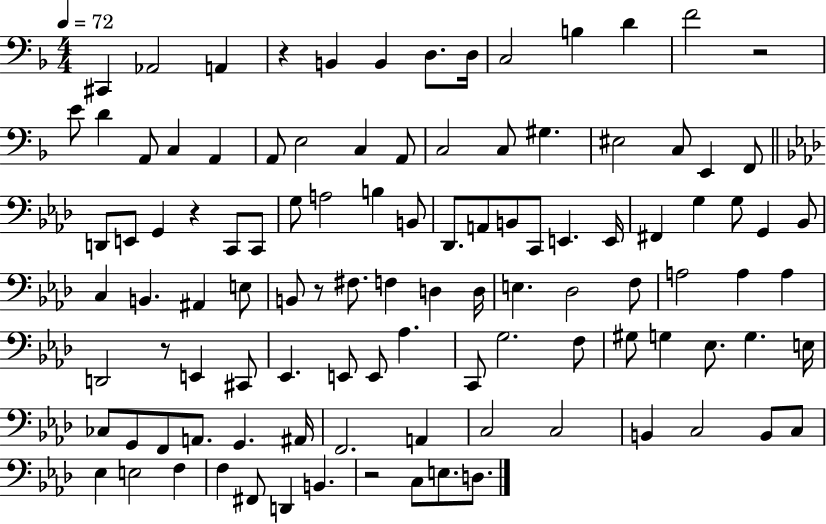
C#2/q Ab2/h A2/q R/q B2/q B2/q D3/e. D3/s C3/h B3/q D4/q F4/h R/h E4/e D4/q A2/e C3/q A2/q A2/e E3/h C3/q A2/e C3/h C3/e G#3/q. E#3/h C3/e E2/q F2/e D2/e E2/e G2/q R/q C2/e C2/e G3/e A3/h B3/q B2/e Db2/e. A2/e B2/e C2/e E2/q. E2/s F#2/q G3/q G3/e G2/q Bb2/e C3/q B2/q. A#2/q E3/e B2/e R/e F#3/e. F3/q D3/q D3/s E3/q. Db3/h F3/e A3/h A3/q A3/q D2/h R/e E2/q C#2/e Eb2/q. E2/e E2/e Ab3/q. C2/e G3/h. F3/e G#3/e G3/q Eb3/e. G3/q. E3/s Cb3/e G2/e F2/e A2/e. G2/q. A#2/s F2/h. A2/q C3/h C3/h B2/q C3/h B2/e C3/e Eb3/q E3/h F3/q F3/q F#2/e D2/q B2/q. R/h C3/e E3/e. D3/e.